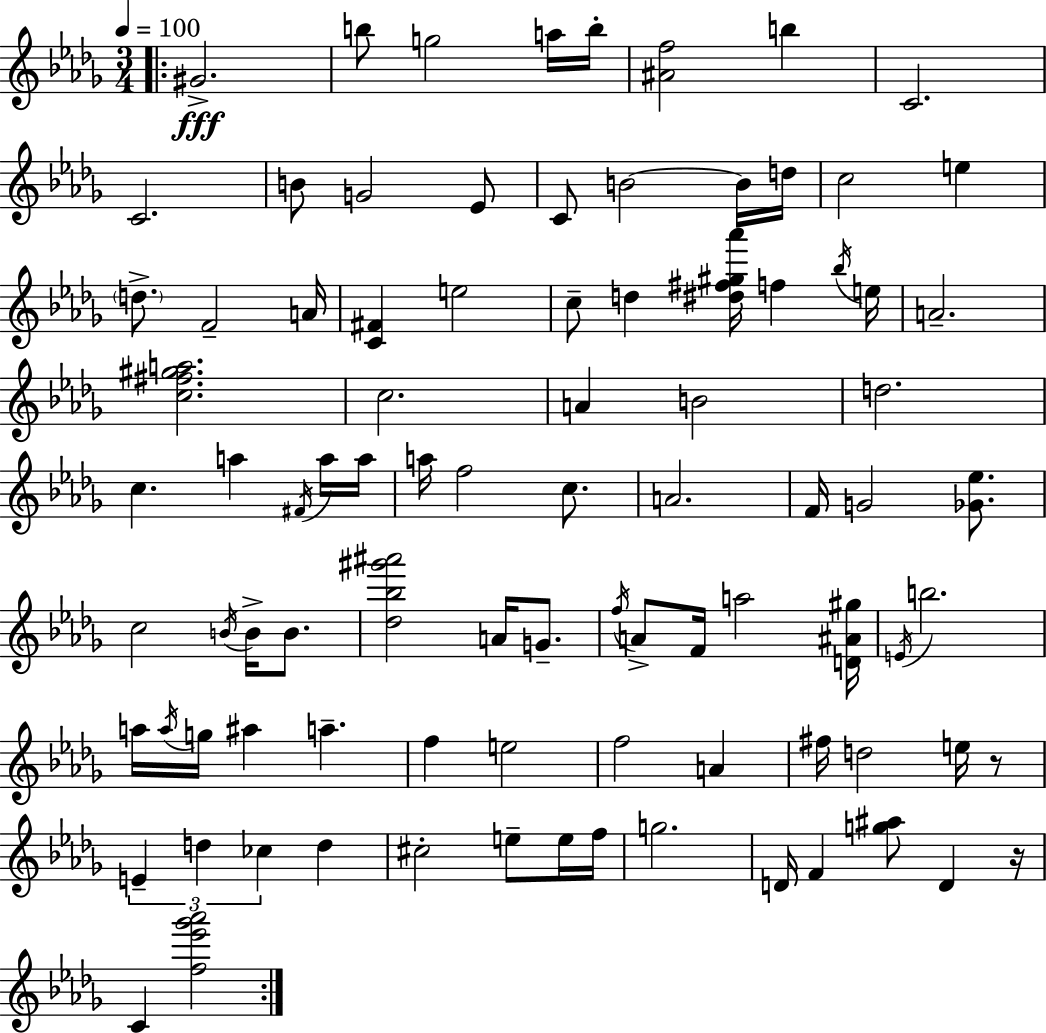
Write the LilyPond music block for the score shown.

{
  \clef treble
  \numericTimeSignature
  \time 3/4
  \key bes \minor
  \tempo 4 = 100
  \repeat volta 2 { \bar ".|:" gis'2.->\fff | b''8 g''2 a''16 b''16-. | <ais' f''>2 b''4 | c'2. | \break c'2. | b'8 g'2 ees'8 | c'8 b'2~ b'16 d''16 | c''2 e''4 | \break \parenthesize d''8.-> f'2-- a'16 | <c' fis'>4 e''2 | c''8-- d''4 <dis'' fis'' gis'' aes'''>16 f''4 \acciaccatura { bes''16 } e''16 | a'2.-- | \break <c'' fis'' gis'' a''>2. | c''2. | a'4 b'2 | d''2. | \break c''4. a''4 \acciaccatura { fis'16 } a''16 a''16 | a''16 f''2 c''8. | a'2. | f'16 g'2 <ges' ees''>8. | \break c''2 \acciaccatura { b'16 } b'16-> b'8. | <des'' bes'' gis''' ais'''>2 a'16 g'8.-- | \acciaccatura { f''16 } a'8-> f'16 a''2 <d' ais' gis''>16 | \acciaccatura { e'16 } b''2. | \break a''16 \acciaccatura { a''16 } g''16 ais''4 a''4.-- | f''4 e''2 | f''2 a'4 | fis''16 d''2 e''16 r8 | \break \tuplet 3/2 { e'4-- d''4 ces''4 } d''4 | cis''2-. e''8-- e''16 f''16 | g''2. | d'16 f'4 <g'' ais''>8 d'4 r16 | \break c'4 <f'' ees''' ges''' aes'''>2 | }
}